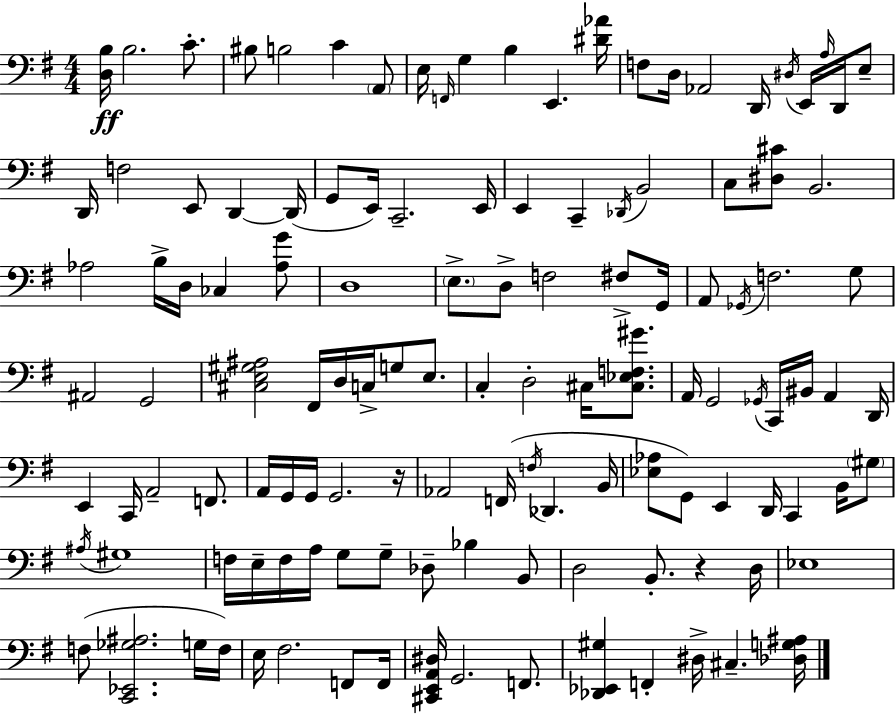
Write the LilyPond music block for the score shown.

{
  \clef bass
  \numericTimeSignature
  \time 4/4
  \key g \major
  <d b>16\ff b2. c'8.-. | bis8 b2 c'4 \parenthesize a,8 | e16 \grace { f,16 } g4 b4 e,4. <dis' aes'>16 | f8 d16 aes,2 d,16 \acciaccatura { dis16 } e,16 \grace { a16 } d,16 e8-- | \break d,16 f2 e,8 d,4~ d,16( | g,8 e,16) c,2.-- e,16 | e,4 c,4-- \acciaccatura { des,16 } b,2 | c8 <dis cis'>8 b,2. | \break aes2 b16-> d16 ces4 <aes g'>8 | d1 | \parenthesize e8.-> d8-> f2 fis8-> g,16 | a,8 \acciaccatura { ges,16 } f2. g8 | \break ais,2 g,2 | <cis e gis ais>2 fis,16 d16 c16-> g8 e8. | c4-. d2-. cis16 <cis ees f gis'>8. | a,16 g,2 \acciaccatura { ges,16 } c,16 bis,16 a,4 d,16 | \break e,4 c,16 a,2-- f,8. | a,16 g,16 g,16 g,2. r16 | aes,2 f,16( \acciaccatura { f16 } des,4. b,16 | <ees aes>8 g,8) e,4 d,16 c,4 b,16 \parenthesize gis8 | \break \acciaccatura { ais16 } gis1 | f16 e16-- f16 a16 g8 g8-- des8-- bes4 b,8 | d2 b,8.-. r4 d16 | ees1 | \break f8( <c, ees, ges ais>2. g16 f16) | e16 fis2. f,8 f,16 | <cis, e, a, dis>16 g,2. f,8. | <des, ees, gis>4 f,4-. dis16-> cis4.-- <des g ais>16 | \break \bar "|."
}